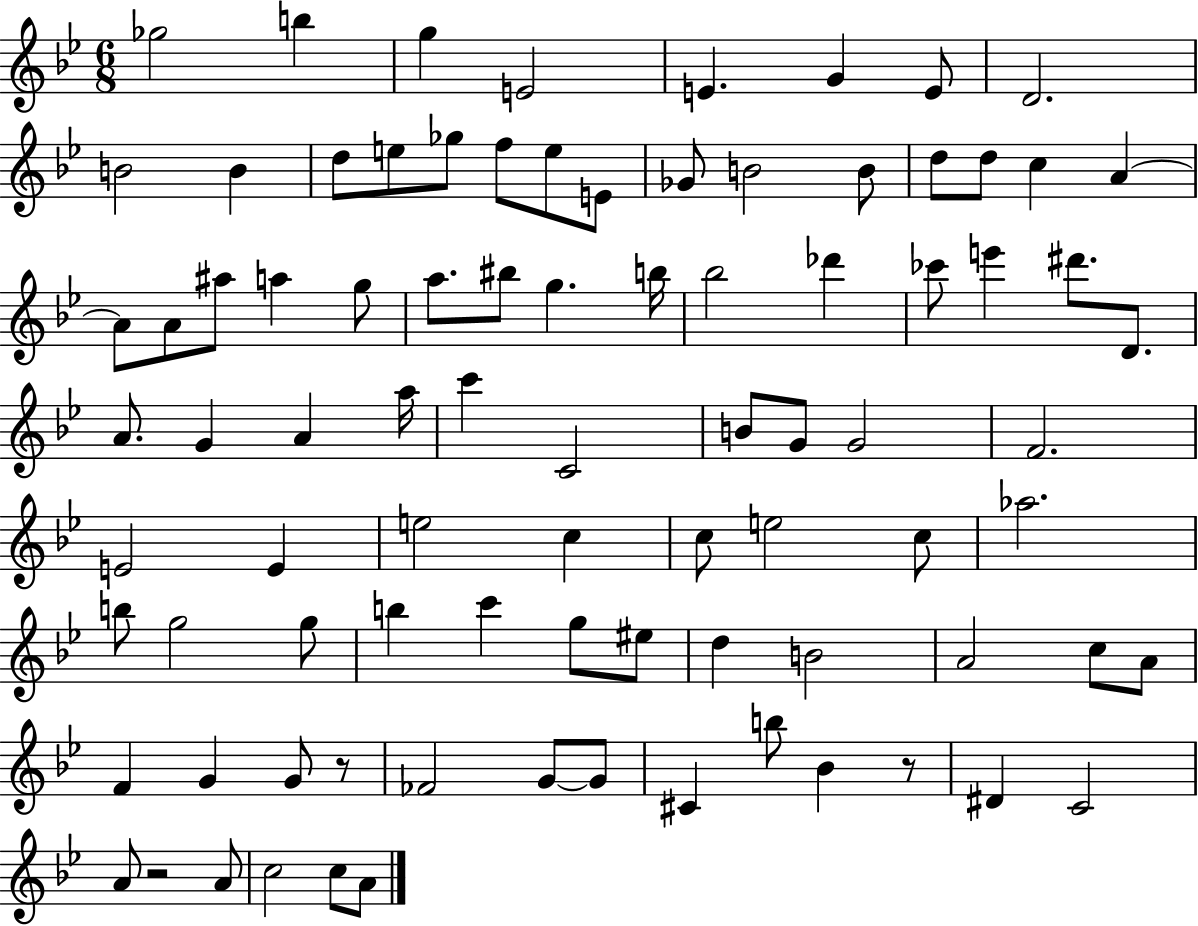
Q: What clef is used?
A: treble